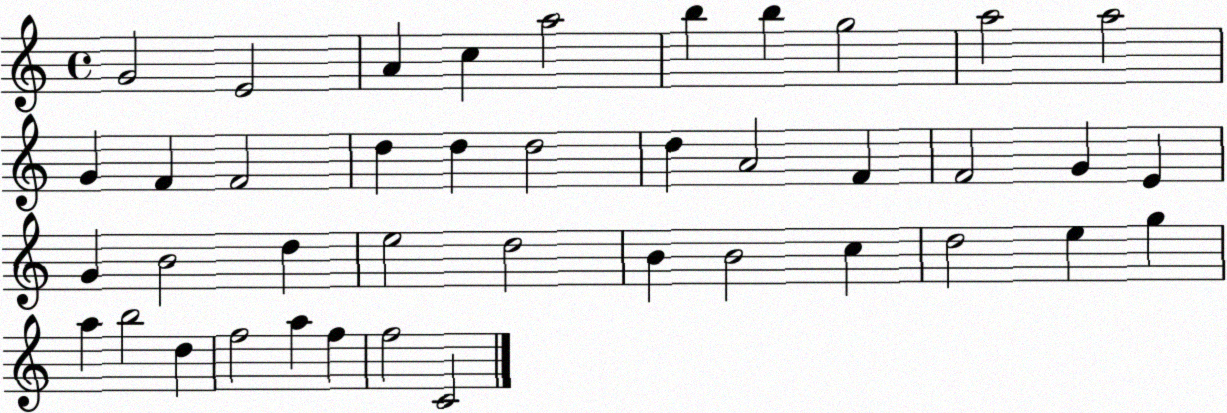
X:1
T:
M:C
L:1/8
K:C
G4 E4 | A2 c2 a4 | b2 b2 g4 | a4 a4 |
G2 F2 F4 | d2 d2 d4 | d2 A4 F2 | F4 G2 E2 |
G2 B4 d2 | e4 d4 | B2 B4 c2 | d4 e2 g2 |
a2 b4 d2 | f4 a2 f2 | f4 C4 |]